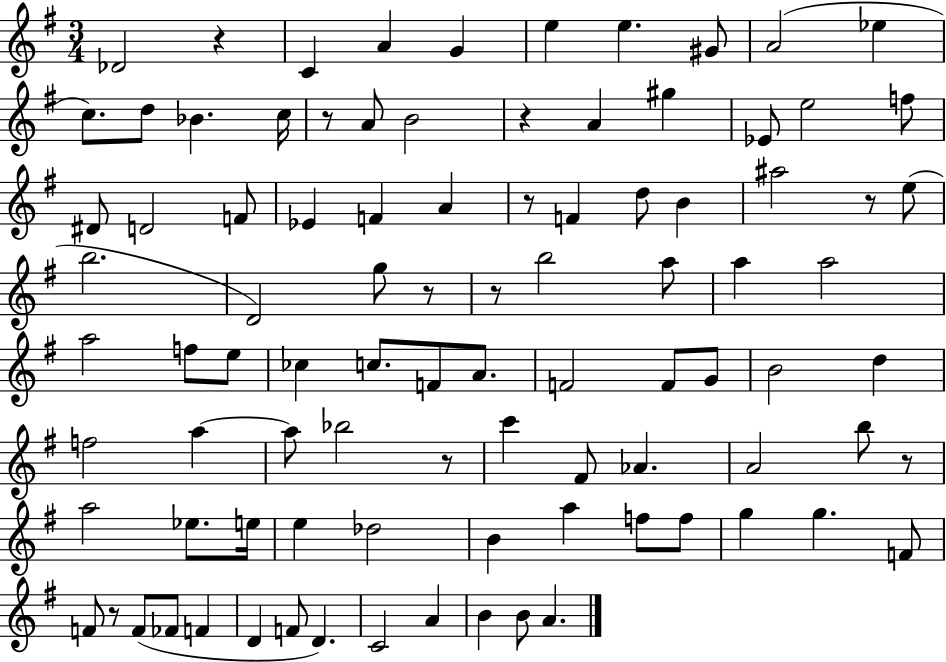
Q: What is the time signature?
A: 3/4